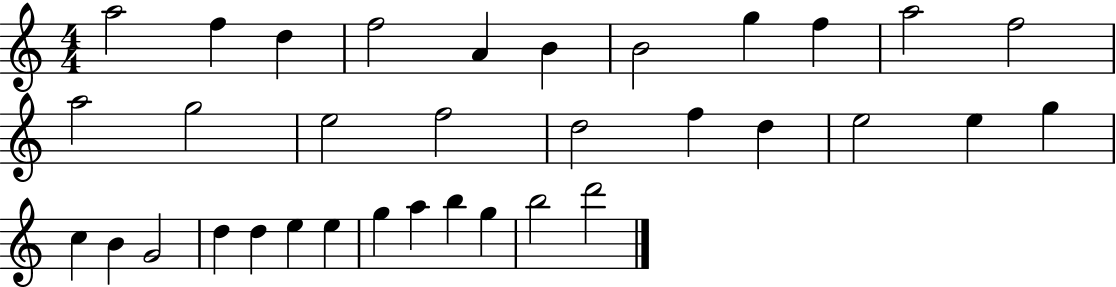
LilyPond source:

{
  \clef treble
  \numericTimeSignature
  \time 4/4
  \key c \major
  a''2 f''4 d''4 | f''2 a'4 b'4 | b'2 g''4 f''4 | a''2 f''2 | \break a''2 g''2 | e''2 f''2 | d''2 f''4 d''4 | e''2 e''4 g''4 | \break c''4 b'4 g'2 | d''4 d''4 e''4 e''4 | g''4 a''4 b''4 g''4 | b''2 d'''2 | \break \bar "|."
}